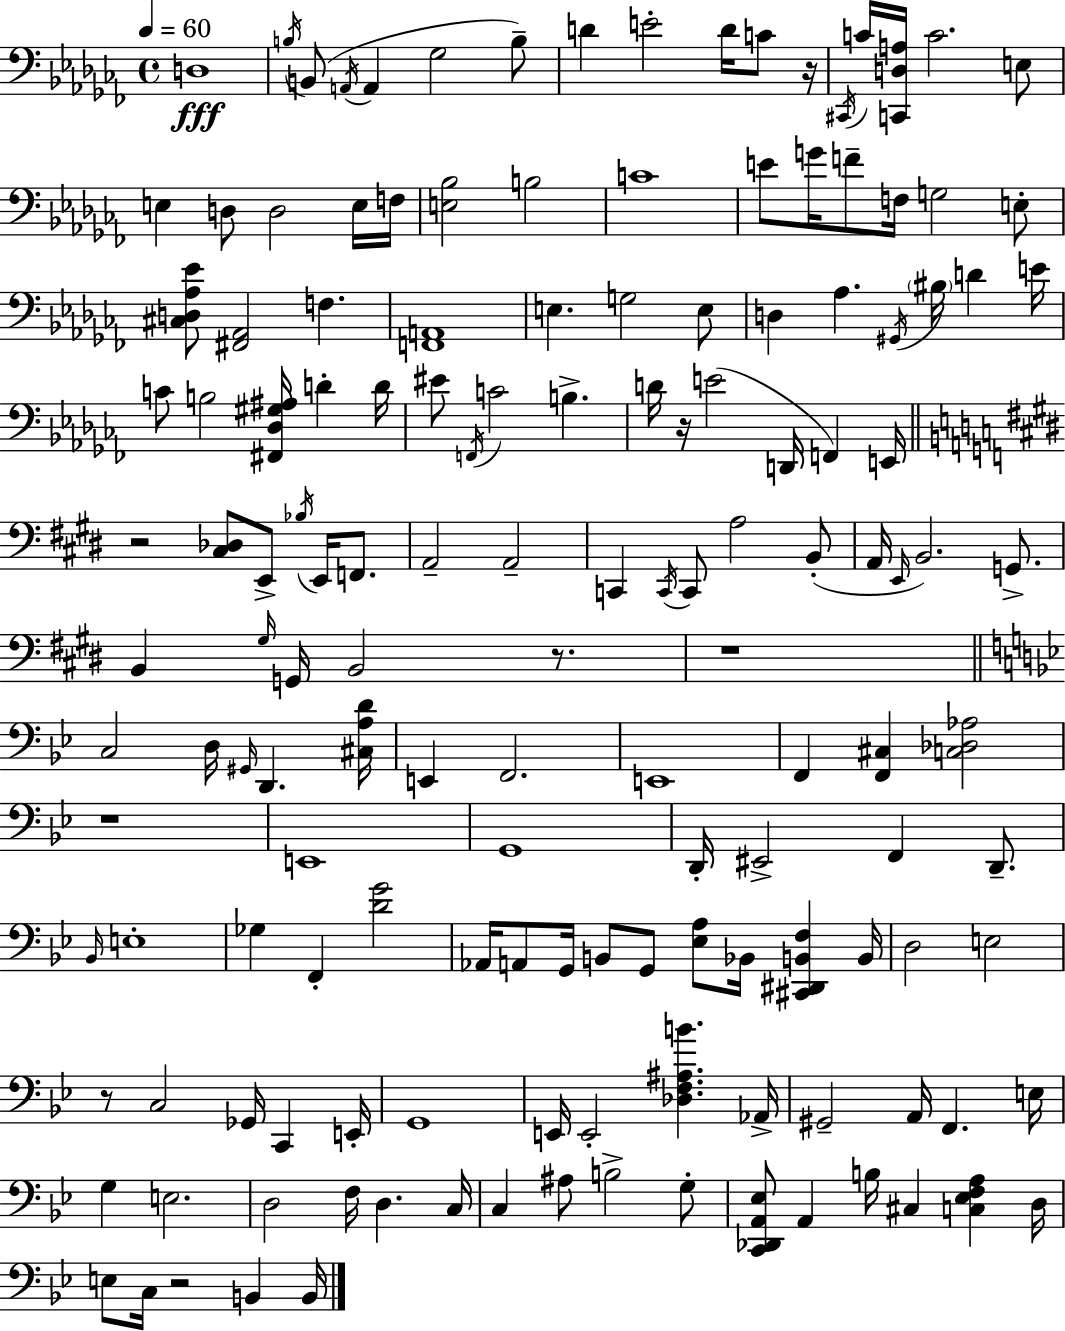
{
  \clef bass
  \time 4/4
  \defaultTimeSignature
  \key aes \minor
  \tempo 4 = 60
  d1\fff | \acciaccatura { b16 }( b,8 \acciaccatura { a,16 } a,4 ges2 b8--) | d'4 e'2-. d'16 c'8 r16 | \acciaccatura { cis,16 } c'16 <c, d a>16 c'2. e8 | \break e4 d8 d2 e16 f16 | <e bes>2 b2 | c'1 | e'8 g'16 f'8-- f16 g2 e8-. | \break <cis d aes ees'>8 <fis, aes,>2 f4. | <f, a,>1 | e4. g2 e8 | d4 aes4. \acciaccatura { gis,16 } \parenthesize bis16 d'4 e'16 | \break c'8 b2 <fis, des gis ais>16 d'4-. d'16 | eis'8 \acciaccatura { f,16 } c'2 b4.-> | d'16 r16 e'2( d,16 f,4) e,16 | \bar "||" \break \key e \major r2 <cis des>8 e,8-> \acciaccatura { bes16 } e,16 f,8. | a,2-- a,2-- | c,4 \acciaccatura { c,16 } c,8 a2 b,8-.( | a,16 \grace { e,16 } b,2.) g,8.-> | \break b,4 \grace { gis16 } g,16 b,2 r8. | r1 | \bar "||" \break \key g \minor c2 d16 \grace { gis,16 } d,4. <cis a d'>16 | e,4 f,2. | e,1 | f,4 <f, cis>4 <c des aes>2 | \break r1 | e,1 | g,1 | d,16-. eis,2-> f,4 d,8.-- | \break \grace { bes,16 } e1-. | ges4 f,4-. <d' g'>2 | aes,16 a,8 g,16 b,8 g,8 <ees a>8 bes,16 <cis, dis, b, f>4 b,16 | d2 e2 | \break r8 c2 ges,16 c,4 e,16-. | g,1 | e,16 e,2-. <des f ais b'>4. aes,16-> | gis,2-- a,16 f,4. e16 | \break g4 e2. | d2 f16 d4. c16 | c4 ais8 b2-> g8-. | <c, des, a, ees>8 a,4 b16 cis4 <c ees f a>4 d16 | \break e8 c16 r2 b,4 b,16 | \bar "|."
}